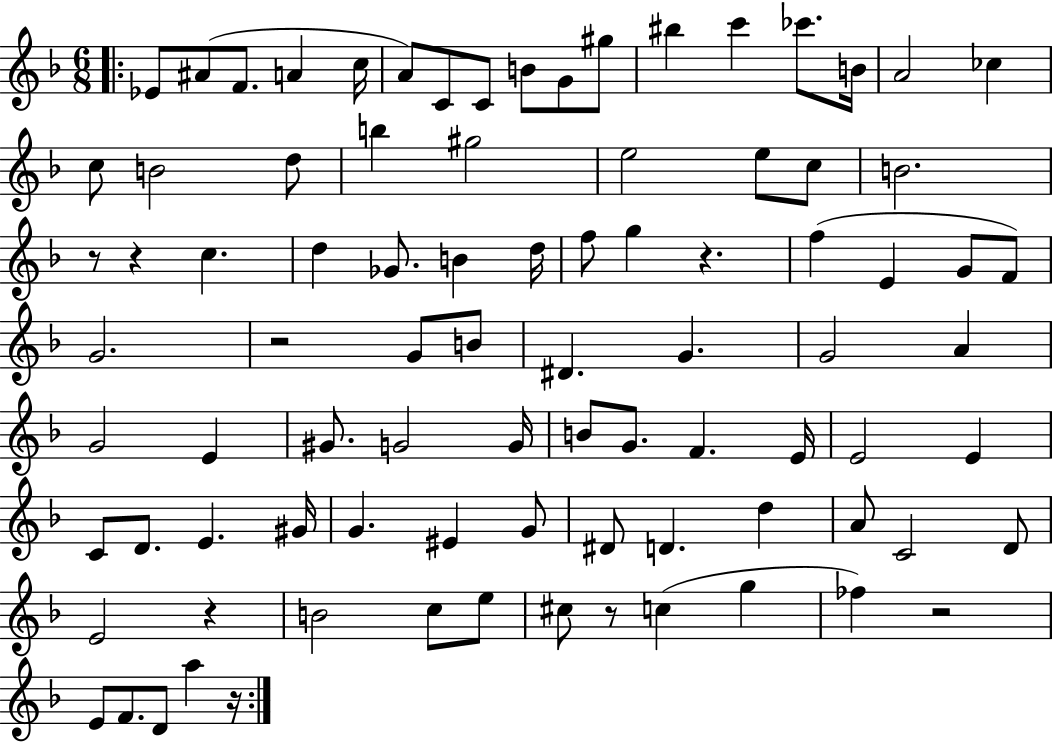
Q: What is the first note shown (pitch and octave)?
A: Eb4